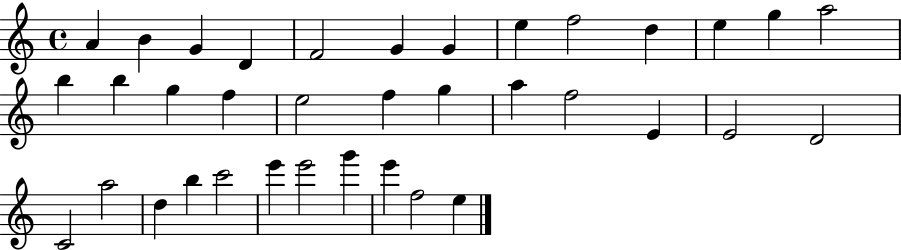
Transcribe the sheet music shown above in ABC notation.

X:1
T:
M:C
L:1/8
K:C
A2 B2 G2 D2 | F4 G2 G2 | e2 f4 d2 | e2 g2 a4 |
b2 b2 g2 f2 | e4 f2 g2 | a2 f4 E2 | E4 D4 |
C4 a4 | d2 b2 c'4 | e'2 e'4 g'2 | e'2 f4 e2 |]